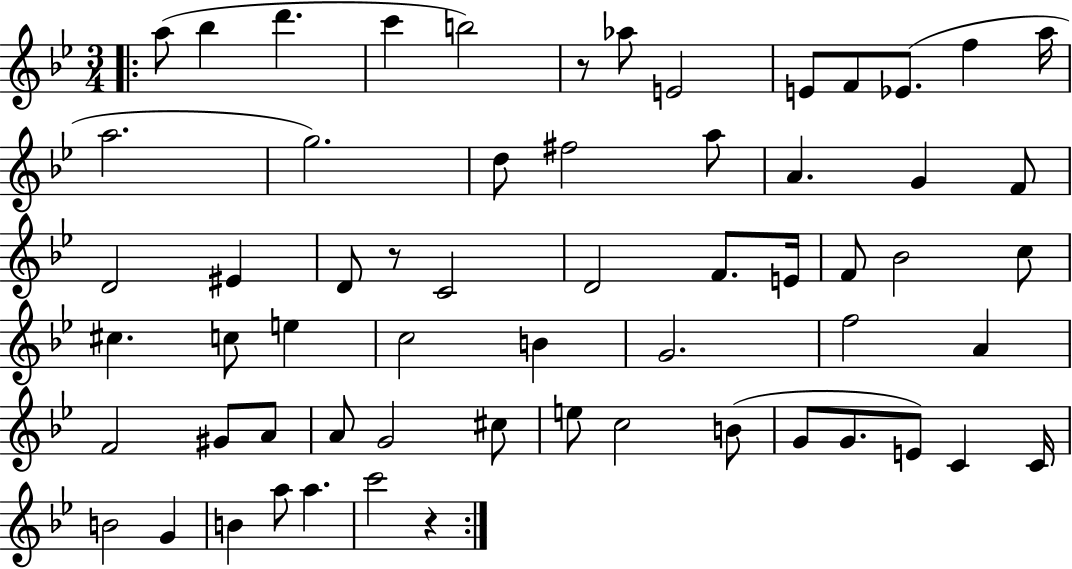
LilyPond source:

{
  \clef treble
  \numericTimeSignature
  \time 3/4
  \key bes \major
  \repeat volta 2 { \bar ".|:" a''8( bes''4 d'''4. | c'''4 b''2) | r8 aes''8 e'2 | e'8 f'8 ees'8.( f''4 a''16 | \break a''2. | g''2.) | d''8 fis''2 a''8 | a'4. g'4 f'8 | \break d'2 eis'4 | d'8 r8 c'2 | d'2 f'8. e'16 | f'8 bes'2 c''8 | \break cis''4. c''8 e''4 | c''2 b'4 | g'2. | f''2 a'4 | \break f'2 gis'8 a'8 | a'8 g'2 cis''8 | e''8 c''2 b'8( | g'8 g'8. e'8) c'4 c'16 | \break b'2 g'4 | b'4 a''8 a''4. | c'''2 r4 | }
}